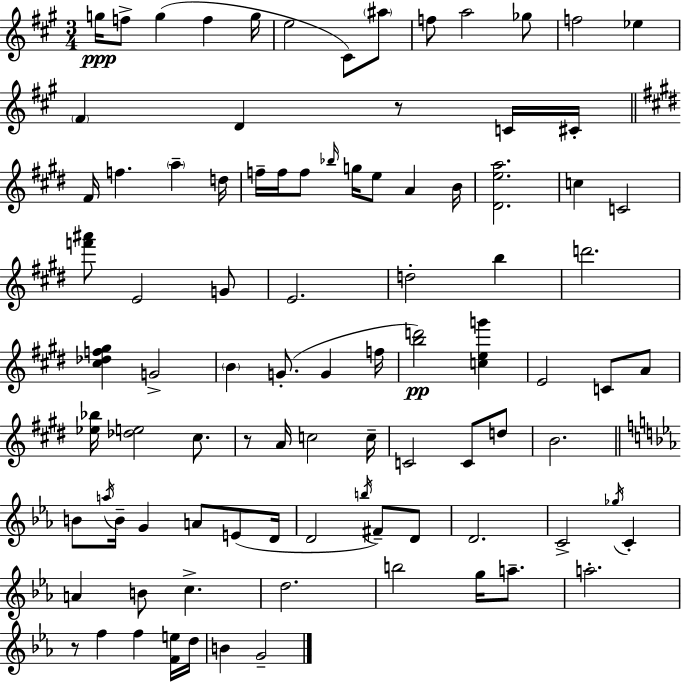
{
  \clef treble
  \numericTimeSignature
  \time 3/4
  \key a \major
  g''16\ppp f''8-> g''4( f''4 g''16 | e''2 cis'8) \parenthesize ais''8 | f''8 a''2 ges''8 | f''2 ees''4 | \break \parenthesize fis'4 d'4 r8 c'16 cis'16-. | \bar "||" \break \key e \major fis'16 f''4. \parenthesize a''4-- d''16 | f''16-- f''16 f''8 \grace { bes''16 } g''16 e''8 a'4 b'16 | <dis' e'' a''>2. | c''4 c'2 | \break <f''' ais'''>8 e'2 g'8 | e'2. | d''2-. b''4 | d'''2. | \break <cis'' des'' f'' gis''>4 g'2-> | \parenthesize b'4 g'8.-.( g'4 f''16 | <b'' d'''>2\pp) <c'' e'' g'''>4 | e'2 c'8 a'8 | \break <ees'' bes''>16 <des'' e''>2 cis''8. | r8 a'16 c''2 c''16-- | c'2 c'8 d''8 | b'2. | \break \bar "||" \break \key ees \major b'8 \acciaccatura { a''16 } b'16-- g'4 a'8 e'8( d'16 | d'2 \acciaccatura { b''16 }) fis'8-- d'8 | d'2. | c'2-> \acciaccatura { ges''16 } c'4-. | \break a'4 b'8 c''4.-> | d''2. | b''2 g''16 a''8.-- | a''2.-. | \break r8 f''4 f''4 <f' e''>16 d''16 | b'4 g'2-- | \bar "|."
}